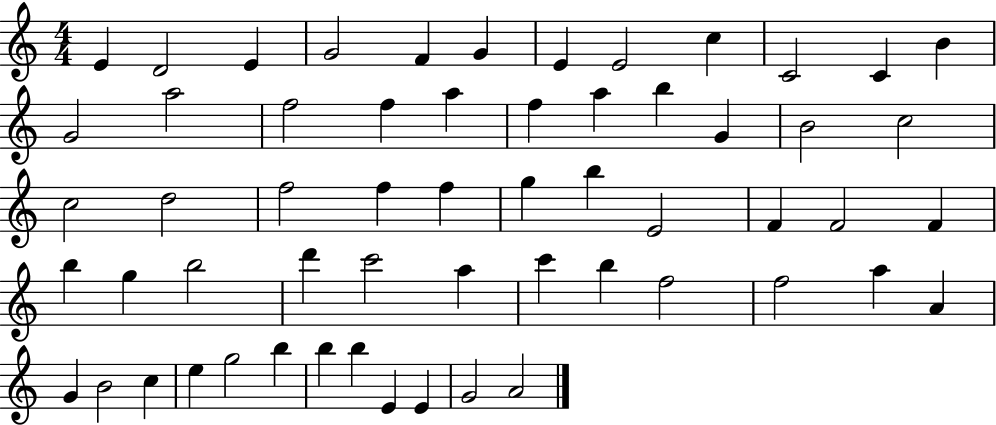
{
  \clef treble
  \numericTimeSignature
  \time 4/4
  \key c \major
  e'4 d'2 e'4 | g'2 f'4 g'4 | e'4 e'2 c''4 | c'2 c'4 b'4 | \break g'2 a''2 | f''2 f''4 a''4 | f''4 a''4 b''4 g'4 | b'2 c''2 | \break c''2 d''2 | f''2 f''4 f''4 | g''4 b''4 e'2 | f'4 f'2 f'4 | \break b''4 g''4 b''2 | d'''4 c'''2 a''4 | c'''4 b''4 f''2 | f''2 a''4 a'4 | \break g'4 b'2 c''4 | e''4 g''2 b''4 | b''4 b''4 e'4 e'4 | g'2 a'2 | \break \bar "|."
}